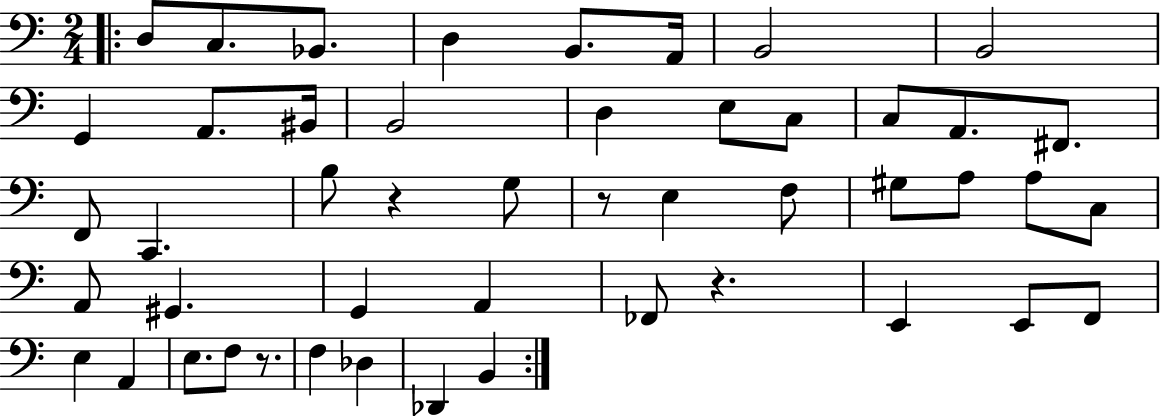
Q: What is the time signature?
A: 2/4